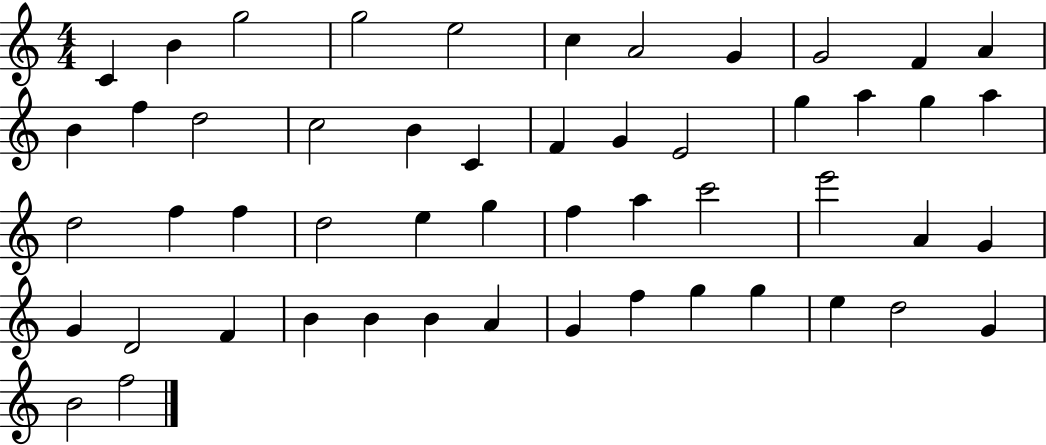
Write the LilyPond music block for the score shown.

{
  \clef treble
  \numericTimeSignature
  \time 4/4
  \key c \major
  c'4 b'4 g''2 | g''2 e''2 | c''4 a'2 g'4 | g'2 f'4 a'4 | \break b'4 f''4 d''2 | c''2 b'4 c'4 | f'4 g'4 e'2 | g''4 a''4 g''4 a''4 | \break d''2 f''4 f''4 | d''2 e''4 g''4 | f''4 a''4 c'''2 | e'''2 a'4 g'4 | \break g'4 d'2 f'4 | b'4 b'4 b'4 a'4 | g'4 f''4 g''4 g''4 | e''4 d''2 g'4 | \break b'2 f''2 | \bar "|."
}